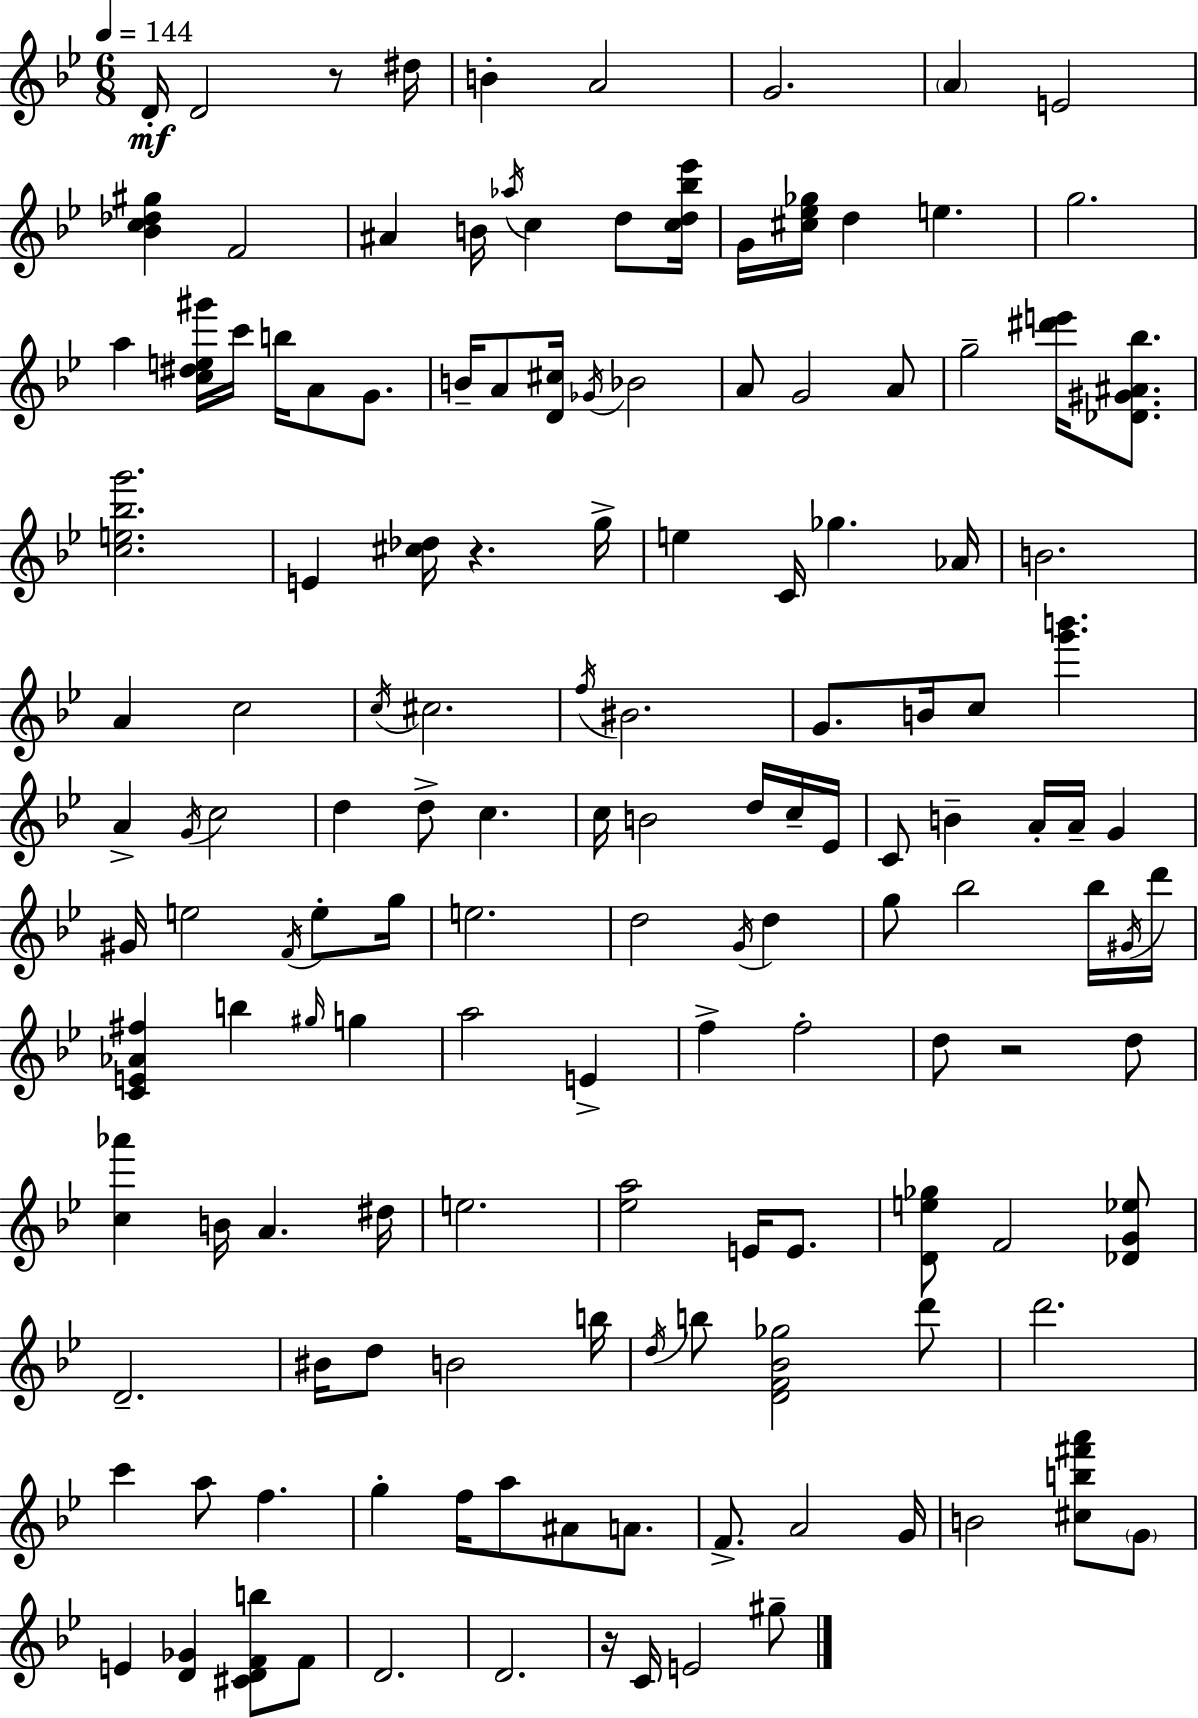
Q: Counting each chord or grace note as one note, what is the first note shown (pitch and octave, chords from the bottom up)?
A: D4